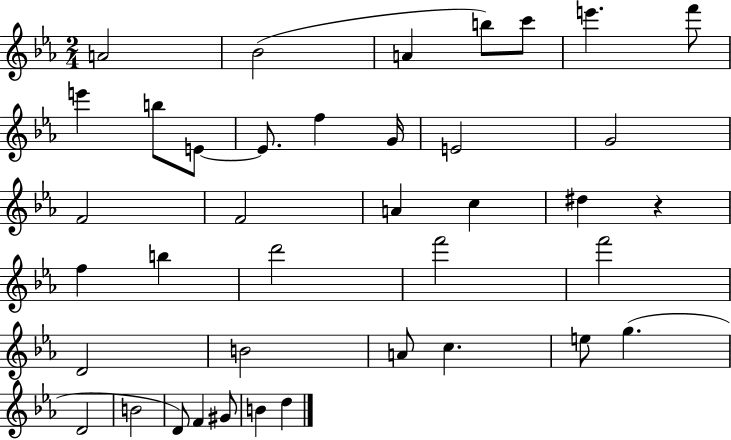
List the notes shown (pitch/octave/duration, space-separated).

A4/h Bb4/h A4/q B5/e C6/e E6/q. F6/e E6/q B5/e E4/e E4/e. F5/q G4/s E4/h G4/h F4/h F4/h A4/q C5/q D#5/q R/q F5/q B5/q D6/h F6/h F6/h D4/h B4/h A4/e C5/q. E5/e G5/q. D4/h B4/h D4/e F4/q G#4/e B4/q D5/q